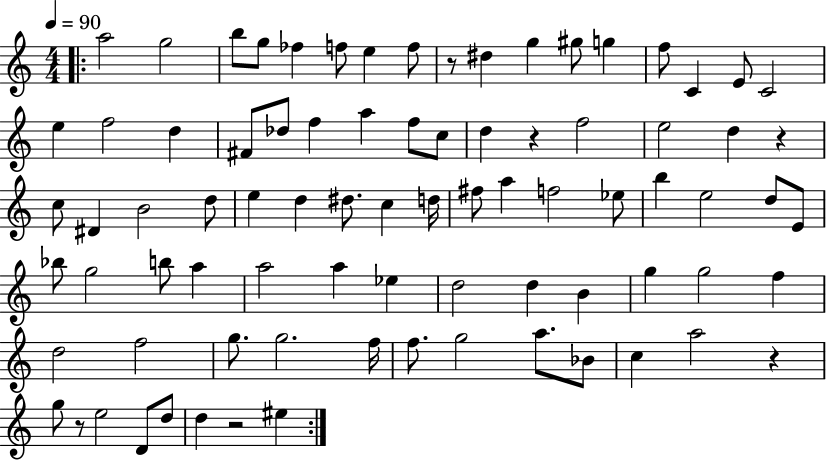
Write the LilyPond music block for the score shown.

{
  \clef treble
  \numericTimeSignature
  \time 4/4
  \key c \major
  \tempo 4 = 90
  \repeat volta 2 { \bar ".|:" a''2 g''2 | b''8 g''8 fes''4 f''8 e''4 f''8 | r8 dis''4 g''4 gis''8 g''4 | f''8 c'4 e'8 c'2 | \break e''4 f''2 d''4 | fis'8 des''8 f''4 a''4 f''8 c''8 | d''4 r4 f''2 | e''2 d''4 r4 | \break c''8 dis'4 b'2 d''8 | e''4 d''4 dis''8. c''4 d''16 | fis''8 a''4 f''2 ees''8 | b''4 e''2 d''8 e'8 | \break bes''8 g''2 b''8 a''4 | a''2 a''4 ees''4 | d''2 d''4 b'4 | g''4 g''2 f''4 | \break d''2 f''2 | g''8. g''2. f''16 | f''8. g''2 a''8. bes'8 | c''4 a''2 r4 | \break g''8 r8 e''2 d'8 d''8 | d''4 r2 eis''4 | }
}